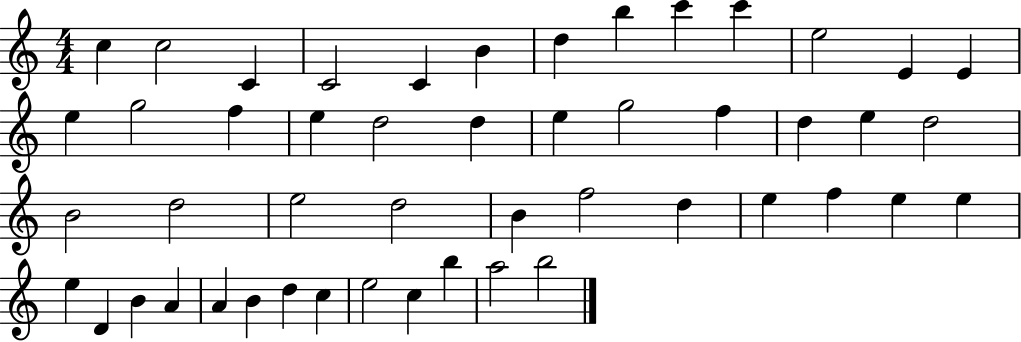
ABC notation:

X:1
T:
M:4/4
L:1/8
K:C
c2 c4 C2 | C4 C2 B2 | d2 b2 c'2 c'2 | e4 E2 E2 |
e2 g4 f2 | e2 d4 d2 | e2 g4 f2 | d2 e2 d4 |
B4 d4 | e4 d4 | B2 f4 d2 | e2 f2 e2 e2 |
e2 D2 B2 A2 | A2 B2 d2 c2 | e4 c2 b2 | a4 b4 |]